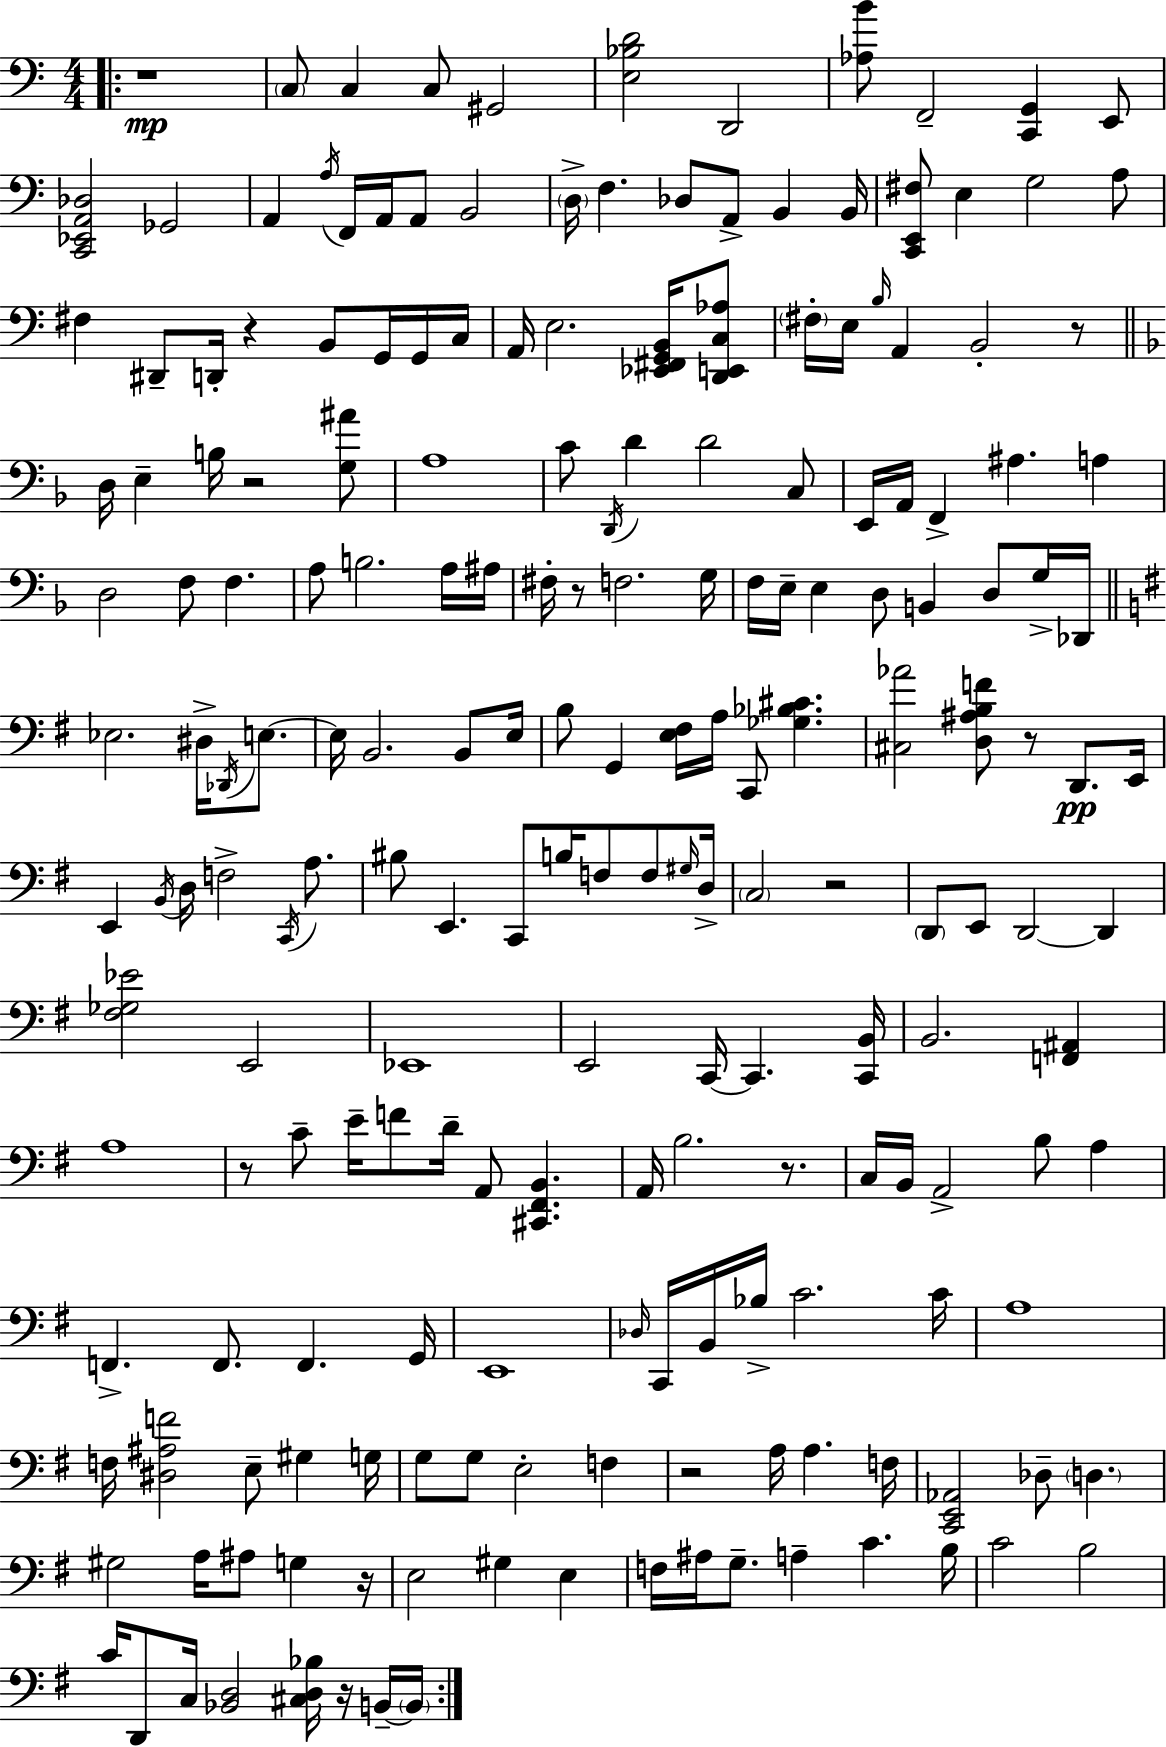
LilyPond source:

{
  \clef bass
  \numericTimeSignature
  \time 4/4
  \key c \major
  \repeat volta 2 { \bar ".|:" r1\mp | \parenthesize c8 c4 c8 gis,2 | <e bes d'>2 d,2 | <aes b'>8 f,2-- <c, g,>4 e,8 | \break <c, ees, a, des>2 ges,2 | a,4 \acciaccatura { a16 } f,16 a,16 a,8 b,2 | \parenthesize d16-> f4. des8 a,8-> b,4 b,16 | <c, e, fis>8 e4 g2 a8 | \break fis4 dis,8-- d,16-. r4 b,8 g,16 g,16 c16 | a,16 e2. <ees, fis, g, b,>16 <d, e, c aes>8 | \parenthesize fis16-. e16 \grace { b16 } a,4 b,2-. r8 | \bar "||" \break \key d \minor d16 e4-- b16 r2 <g ais'>8 | a1 | c'8 \acciaccatura { d,16 } d'4 d'2 c8 | e,16 a,16 f,4-> ais4. a4 | \break d2 f8 f4. | a8 b2. a16 ais16 | fis16-. r8 f2. g16 | f16 e16-- e4 d8 b,4 d8 g16-> des,16 | \break \bar "||" \break \key g \major ees2. dis16-> \acciaccatura { des,16 } e8.~ | e16 b,2. b,8 e16 | b8 g,4 <e fis>16 a16 c,8 <ges bes cis'>4. | <cis aes'>2 <d ais b f'>8 r8 d,8.\pp e,16 | \break e,4 \acciaccatura { b,16 } d16 f2-> \acciaccatura { c,16 } a8. | bis8 e,4. c,8 b16 f8 f8 \grace { gis16 } d16-> | \parenthesize c2 r2 | \parenthesize d,8 e,8 d,2~ d,4 | \break <fis ges ees'>2 e,2 | ees,1 | e,2 c,16~ c,4. <c, b,>16 | b,2. <f, ais,>4 | \break a1 | r8 c'8-- e'16-- f'8 d'16-- a,8 <cis, fis, b,>4. | a,16 b2. r8. | c16 b,16 a,2-> b8 a4 | \break f,4.-> f,8. f,4. g,16 | e,1 | \grace { des16 } c,16 b,16 bes16-> c'2. c'16 | a1 | \break f16 <dis ais f'>2 e8-- gis4 g16 | g8 g8 e2-. f4 | r2 a16 a4. f16 | <c, e, aes,>2 des8-- \parenthesize d4. | \break gis2 a16 ais8 g4 r16 | e2 gis4 e4 | f16 ais16 g8.-- a4-- c'4. b16 | c'2 b2 | \break c'16 d,8 c16 <bes, d>2 <cis d bes>16 r16 b,16--~ \parenthesize b,16 | }
}